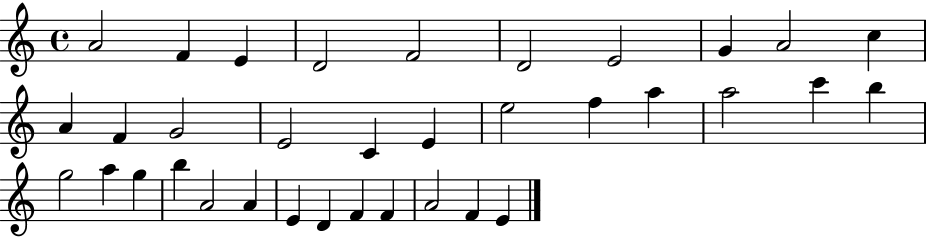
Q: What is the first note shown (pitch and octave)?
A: A4